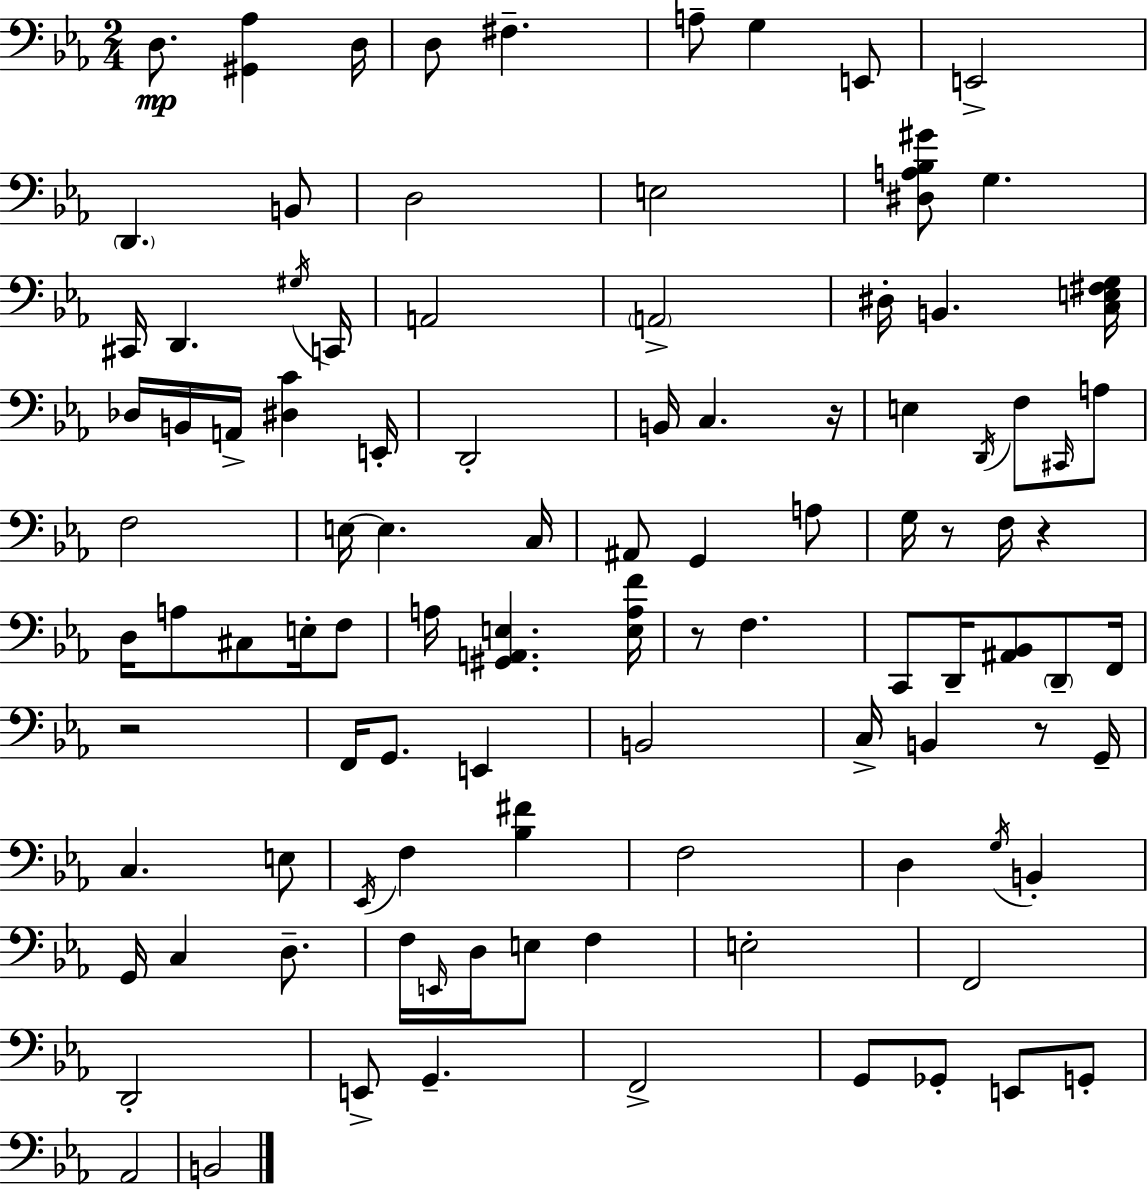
X:1
T:
M:2/4
L:1/8
K:Eb clef=bass
!mp!D,3/2 [^G,,A,]2 D,/2 | D, !tenuto!^F,3 | !tenuto!=A, G,2 =E,, | !accent!=E,,4 |
D,,3 =B,, | D,4 | =E,4 | [^D,=A,B,^G] =G,3 |
^C,,/2 D,,3 {/^G,/2} =C,,/2 | =A,,4 | !accent!=A,,4 | .^D,/2 =B,,3 [C,=E,^F,G,]/2 |
_D,/2 =B,,/2 !accent!=A,,/2 [^D,C]2 .=E,,/2 | .D,,4 | =B,,/2 C,3 z/2 | =E,2 {/D,,/2} F, {^C,,/2} =A, |
F,4 | =E,/2- =E,3 C,/2 | ^A,, G,,2 =A, | G,/2 z F,/2 z2 |
D,/2 =A, ^C, .=E,/2 F, | =A,/2 [^G,,=A,,=E,]3 [=E,=A,F]/2 | z F,3 | C,, !tenuto!D,,/2 [^A,,B,,] !tenuto!D,, F,,/2 |
z4 | F,,/2 G,,3/2 =E,,2 | =B,,4 | !accent!C,/2 =B,,2 z !tenuto!G,,/2 |
C,3 =E, | {/E,,/2} F,2 [B,^F]2 | F,4 | D,2 {/G,/2} .=B,,2 |
G,,/2 C,2 !tenuto!D,3/2 | F,/2 {=E,,/2} D,/2 =E, F,2 | .=E,4 | F,,4 |
.D,,4 | !accent!=E,, !tenuto!G,,3 | !accent!F,,4 | G,, ._G,, =E,, .=G,, |
A,,4 | =B,,4 |]